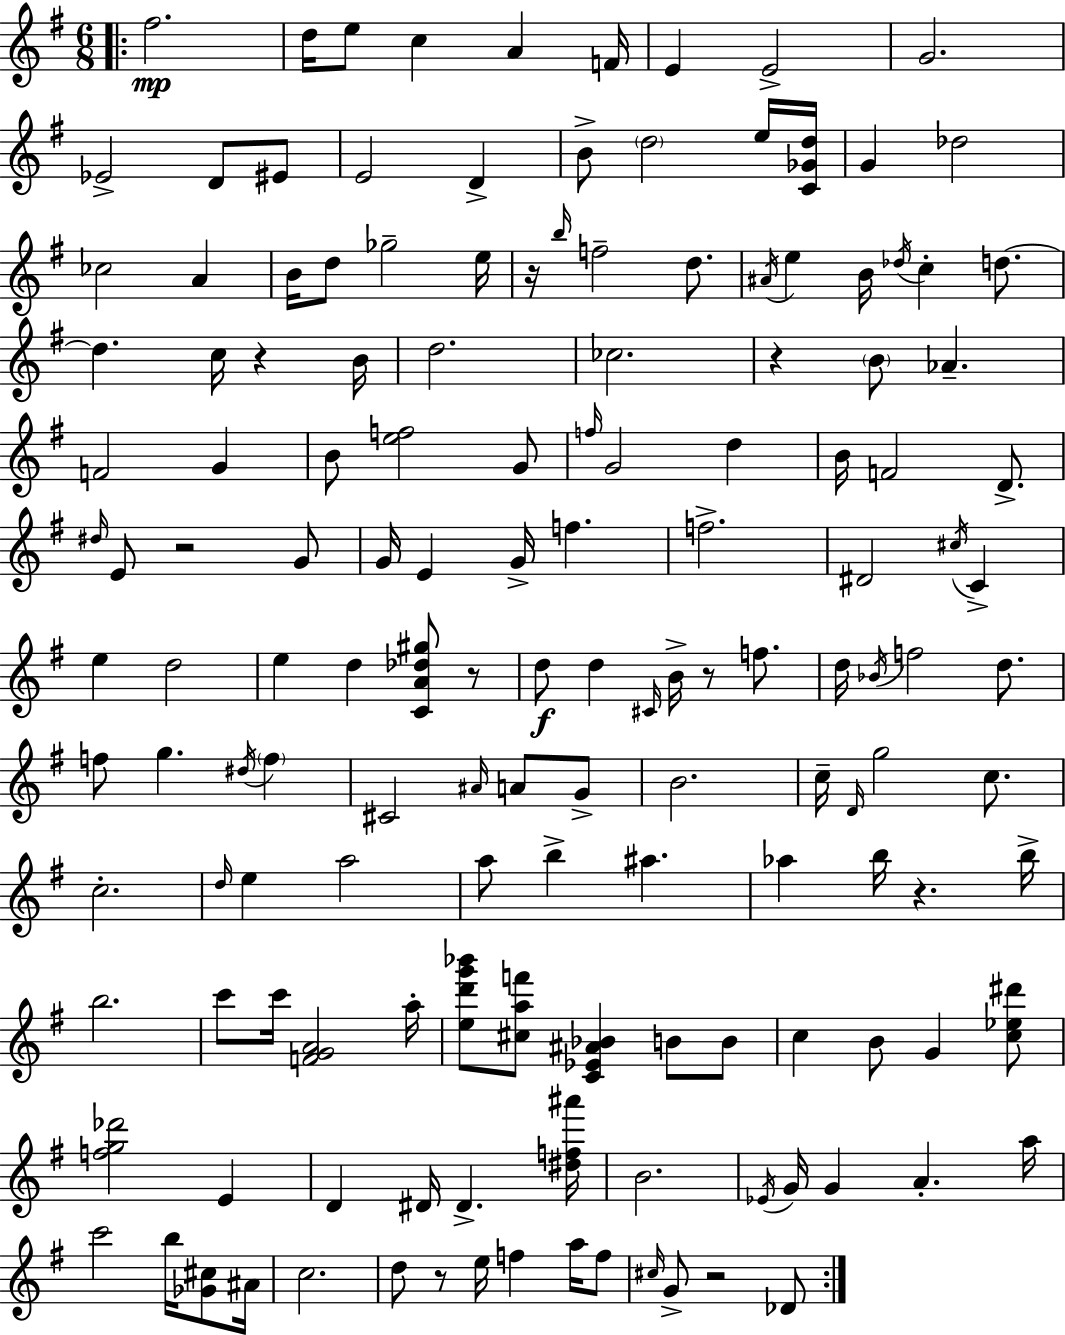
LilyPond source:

{
  \clef treble
  \numericTimeSignature
  \time 6/8
  \key e \minor
  \repeat volta 2 { \bar ".|:" fis''2.\mp | d''16 e''8 c''4 a'4 f'16 | e'4 e'2-> | g'2. | \break ees'2-> d'8 eis'8 | e'2 d'4-> | b'8-> \parenthesize d''2 e''16 <c' ges' d''>16 | g'4 des''2 | \break ces''2 a'4 | b'16 d''8 ges''2-- e''16 | r16 \grace { b''16 } f''2-- d''8. | \acciaccatura { ais'16 } e''4 b'16 \acciaccatura { des''16 } c''4-. d''8.~ | \break d''4. c''16 r4 b'16 | d''2. | ces''2. | r4 \parenthesize b'8 aes'4.-- | \break f'2 g'4 | b'8 <e'' f''>2 g'8 | \grace { f''16 } g'2 d''4 | b'16 f'2 d'8.-> | \break \grace { dis''16 } e'8 r2 g'8 | g'16 e'4 g'16-> f''4. | f''2.-> | dis'2 \acciaccatura { cis''16 } c'4-> | \break e''4 d''2 | e''4 d''4 <c' a' des'' gis''>8 r8 | d''8\f d''4 \grace { cis'16 } b'16-> r8 f''8. | d''16 \acciaccatura { bes'16 } f''2 d''8. | \break f''8 g''4. \acciaccatura { dis''16 } \parenthesize f''4 | cis'2 \grace { ais'16 } a'8 g'8-> | b'2. | c''16-- \grace { d'16 } g''2 c''8. | \break c''2.-. | \grace { d''16 } e''4 a''2 | a''8 b''4-> ais''4. | aes''4 b''16 r4. b''16-> | \break b''2. | c'''8 c'''16 <f' g' a'>2 a''16-. | <e'' d''' g''' bes'''>8 <cis'' a'' f'''>8 <c' ees' ais' bes'>4 b'8 b'8 | c''4 b'8 g'4 <c'' ees'' dis'''>8 | \break <f'' g'' des'''>2 e'4 | d'4 dis'16 dis'4.-> <dis'' f'' ais'''>16 | b'2. | \acciaccatura { ees'16 } g'16 g'4 a'4.-. a''16 | \break c'''2 b''16 <ges' cis''>8 ais'16 | c''2. | d''8 r8 e''16 f''4 a''16 f''8 | \grace { cis''16 } g'8-> r2 des'8 | \break }
}